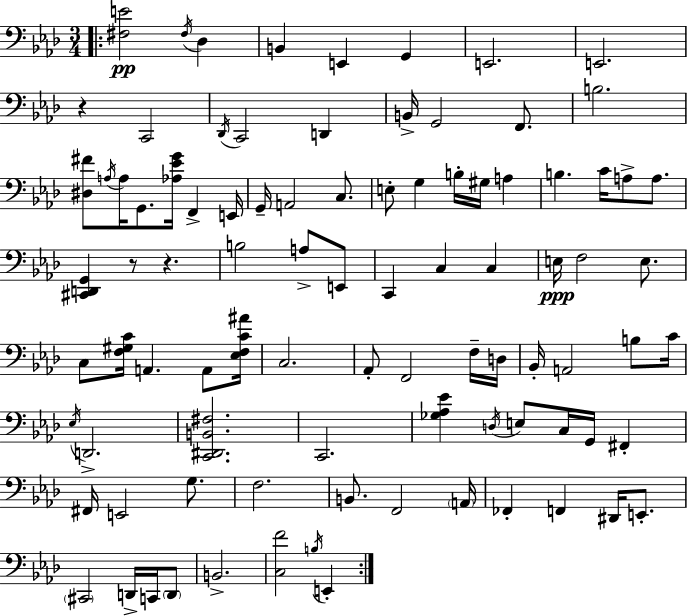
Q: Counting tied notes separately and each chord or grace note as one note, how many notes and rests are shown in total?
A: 91